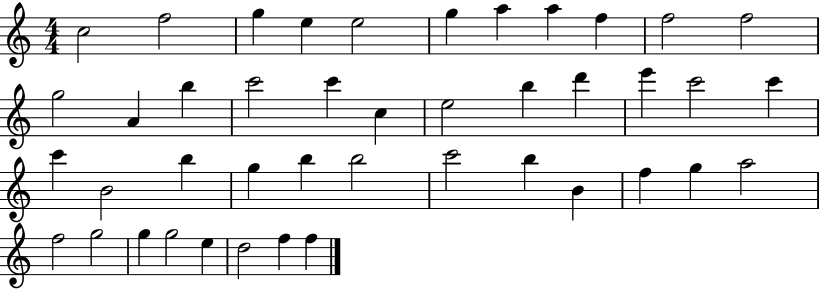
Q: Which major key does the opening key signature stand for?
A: C major